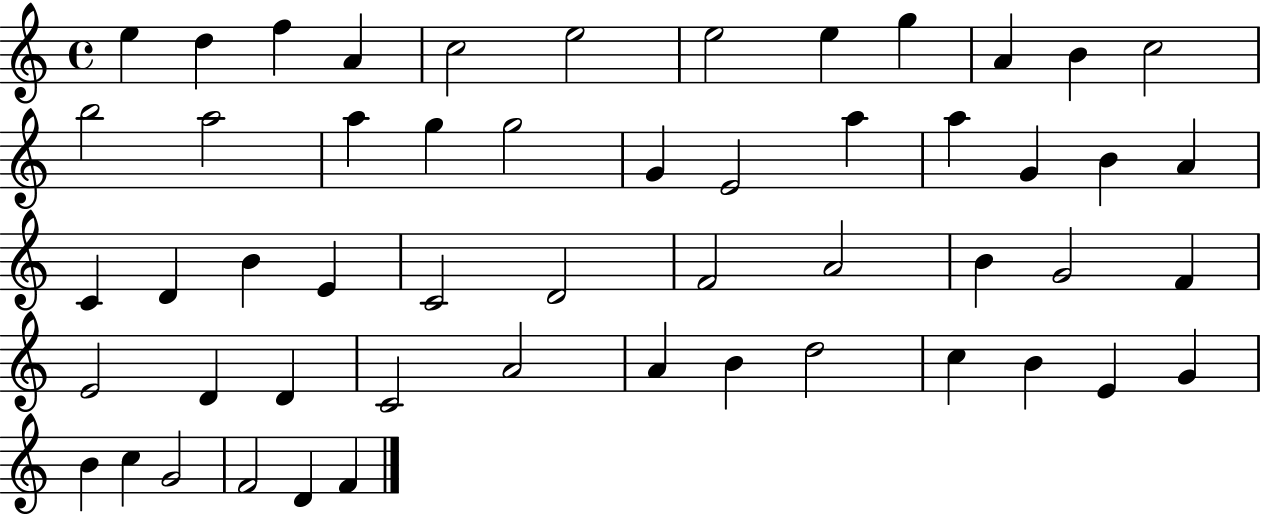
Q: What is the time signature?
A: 4/4